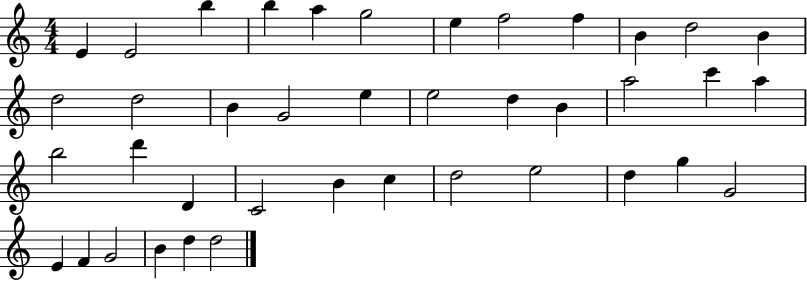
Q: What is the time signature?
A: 4/4